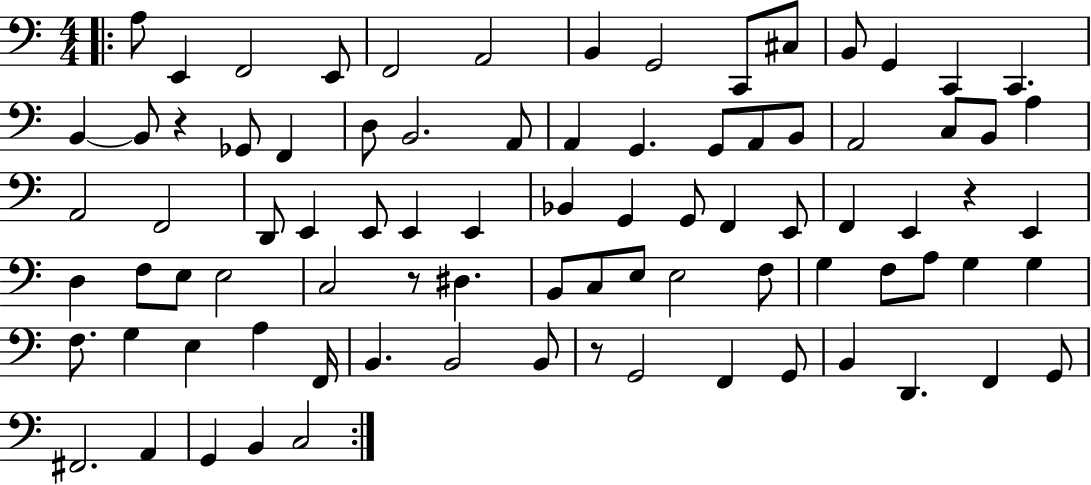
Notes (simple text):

A3/e E2/q F2/h E2/e F2/h A2/h B2/q G2/h C2/e C#3/e B2/e G2/q C2/q C2/q. B2/q B2/e R/q Gb2/e F2/q D3/e B2/h. A2/e A2/q G2/q. G2/e A2/e B2/e A2/h C3/e B2/e A3/q A2/h F2/h D2/e E2/q E2/e E2/q E2/q Bb2/q G2/q G2/e F2/q E2/e F2/q E2/q R/q E2/q D3/q F3/e E3/e E3/h C3/h R/e D#3/q. B2/e C3/e E3/e E3/h F3/e G3/q F3/e A3/e G3/q G3/q F3/e. G3/q E3/q A3/q F2/s B2/q. B2/h B2/e R/e G2/h F2/q G2/e B2/q D2/q. F2/q G2/e F#2/h. A2/q G2/q B2/q C3/h